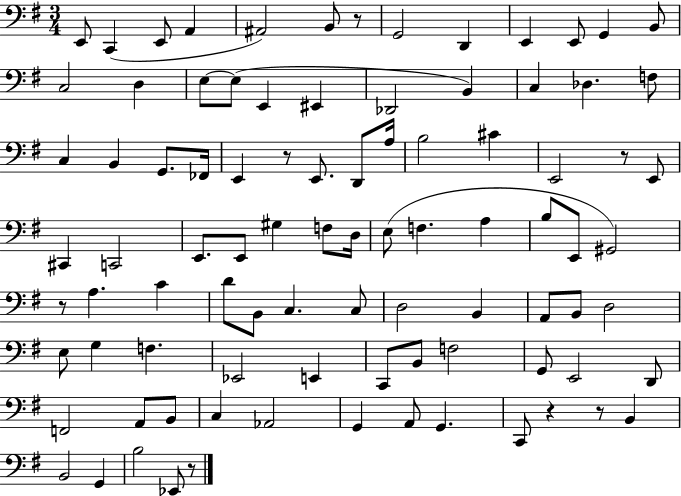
{
  \clef bass
  \numericTimeSignature
  \time 3/4
  \key g \major
  e,8 c,4( e,8 a,4 | ais,2) b,8 r8 | g,2 d,4 | e,4 e,8 g,4 b,8 | \break c2 d4 | e8~ e8( e,4 eis,4 | des,2 b,4) | c4 des4. f8 | \break c4 b,4 g,8. fes,16 | e,4 r8 e,8. d,8 a16 | b2 cis'4 | e,2 r8 e,8 | \break cis,4 c,2 | e,8. e,8 gis4 f8 d16 | e8( f4. a4 | b8 e,8 gis,2) | \break r8 a4. c'4 | d'8 b,8 c4. c8 | d2 b,4 | a,8 b,8 d2 | \break e8 g4 f4. | ees,2 e,4 | c,8 b,8 f2 | g,8 e,2 d,8 | \break f,2 a,8 b,8 | c4 aes,2 | g,4 a,8 g,4. | c,8 r4 r8 b,4 | \break b,2 g,4 | b2 ees,8 r8 | \bar "|."
}